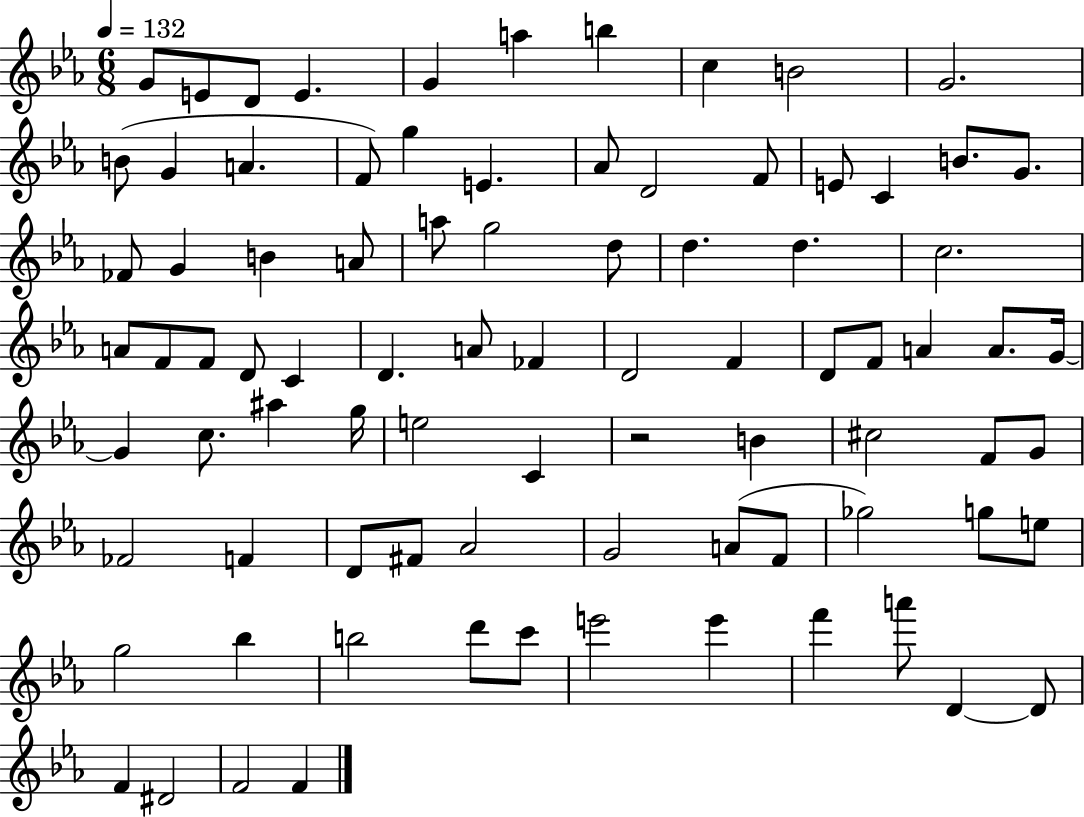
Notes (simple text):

G4/e E4/e D4/e E4/q. G4/q A5/q B5/q C5/q B4/h G4/h. B4/e G4/q A4/q. F4/e G5/q E4/q. Ab4/e D4/h F4/e E4/e C4/q B4/e. G4/e. Fb4/e G4/q B4/q A4/e A5/e G5/h D5/e D5/q. D5/q. C5/h. A4/e F4/e F4/e D4/e C4/q D4/q. A4/e Fb4/q D4/h F4/q D4/e F4/e A4/q A4/e. G4/s G4/q C5/e. A#5/q G5/s E5/h C4/q R/h B4/q C#5/h F4/e G4/e Fb4/h F4/q D4/e F#4/e Ab4/h G4/h A4/e F4/e Gb5/h G5/e E5/e G5/h Bb5/q B5/h D6/e C6/e E6/h E6/q F6/q A6/e D4/q D4/e F4/q D#4/h F4/h F4/q